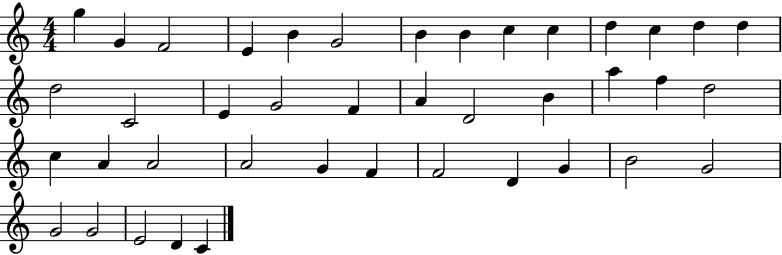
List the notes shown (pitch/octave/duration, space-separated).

G5/q G4/q F4/h E4/q B4/q G4/h B4/q B4/q C5/q C5/q D5/q C5/q D5/q D5/q D5/h C4/h E4/q G4/h F4/q A4/q D4/h B4/q A5/q F5/q D5/h C5/q A4/q A4/h A4/h G4/q F4/q F4/h D4/q G4/q B4/h G4/h G4/h G4/h E4/h D4/q C4/q